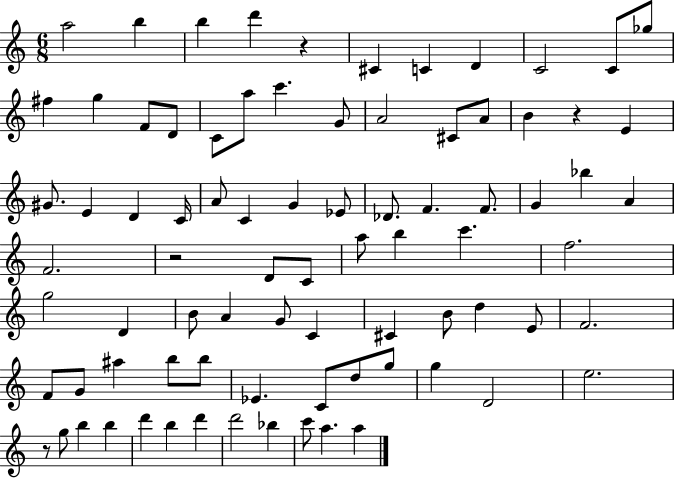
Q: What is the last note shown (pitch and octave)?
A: A5